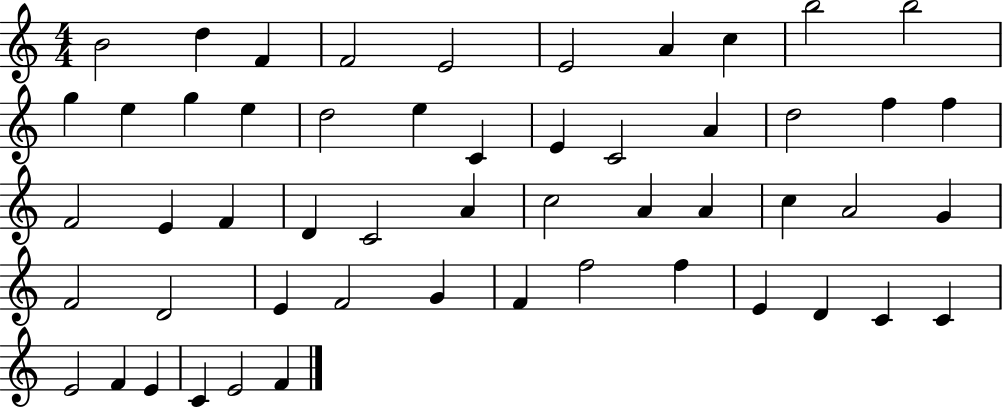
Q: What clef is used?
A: treble